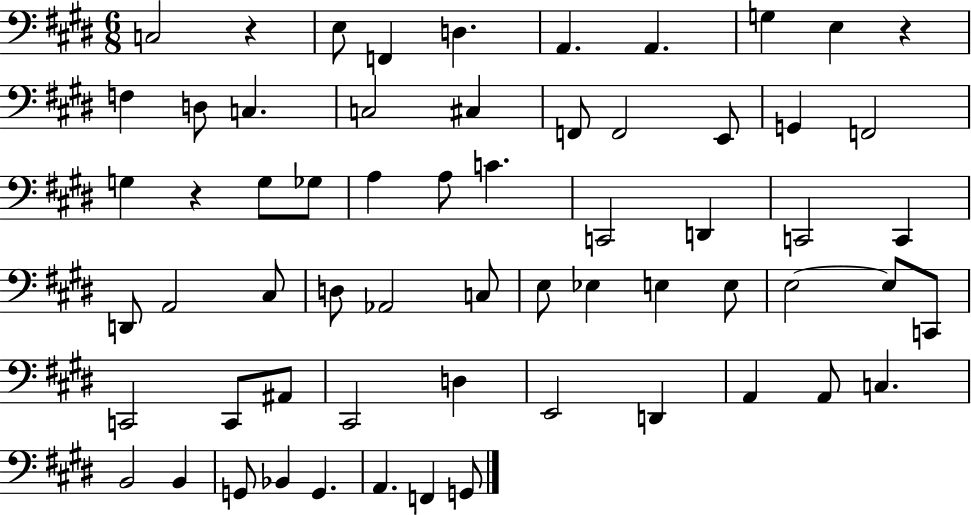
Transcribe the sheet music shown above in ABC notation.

X:1
T:
M:6/8
L:1/8
K:E clef=bass
=C,4 z2 | E, =F,,2 =D,3 | A,,3 A,,3 | =G,2 E,2 z2 |
=F,2 =D, =C,3 | =C,4 ^C,2 | =F,, =F,,4 E,, | =G,,2 =F,,4 |
=G,2 z2 =G, _G, | A,2 A, =C3 | =C,,4 =D,,2 | =C,,4 =C,,2 |
=D,, A,,4 C, | =D, _A,,4 =C, | E, _E,2 =E,2 =E, | E,4- E, =C,, |
=C,,4 =C,, ^A,, | C,,4 =D,2 | E,,4 =D,,2 | A,,2 A,, =C,3 |
B,,4 B,,2 | =G,, _B,,2 =G,,3 | A,,3 =F,,2 =G,, |]